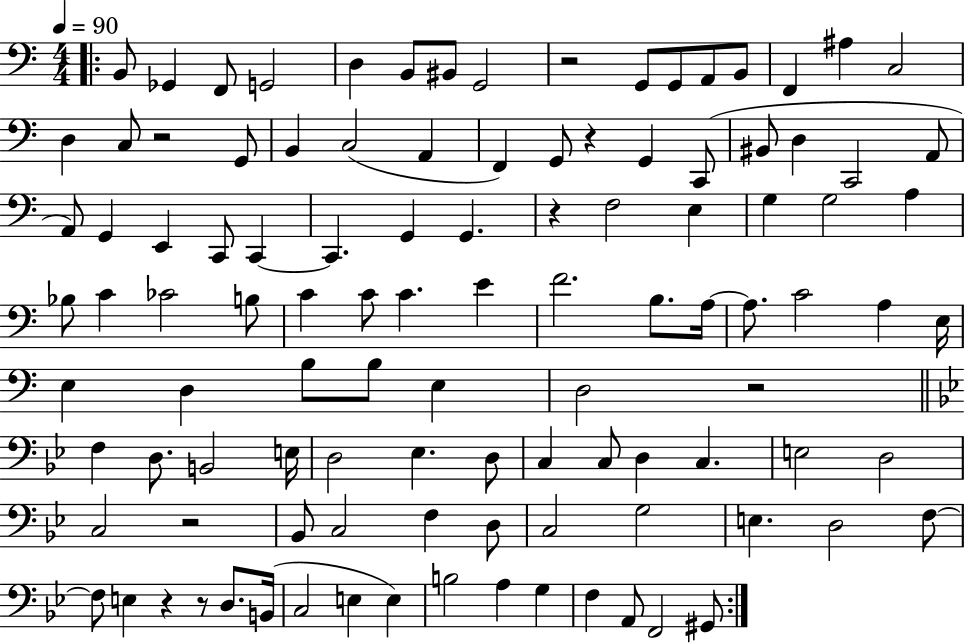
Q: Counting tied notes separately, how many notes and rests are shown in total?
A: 108